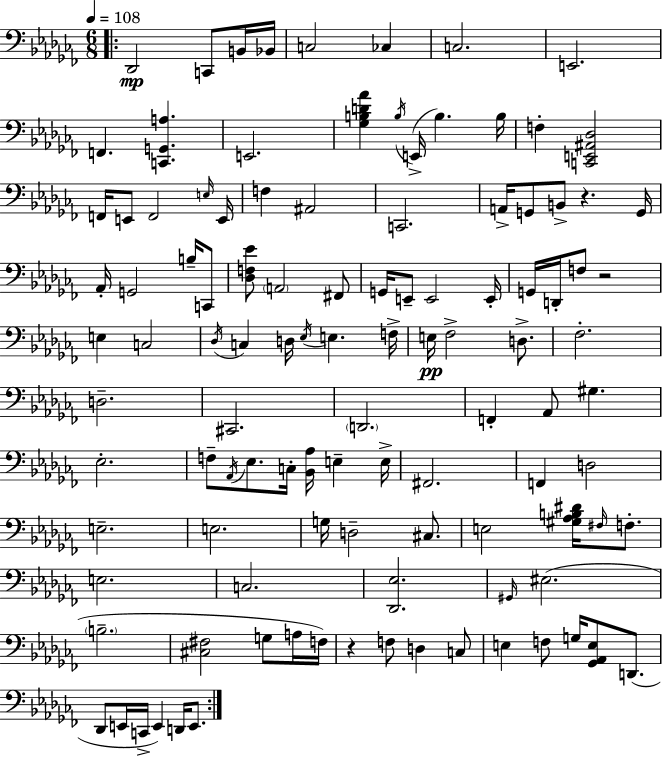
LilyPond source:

{
  \clef bass
  \numericTimeSignature
  \time 6/8
  \key aes \minor
  \tempo 4 = 108
  \repeat volta 2 { \bar ".|:" des,2\mp c,8 b,16 bes,16 | c2 ces4 | c2. | e,2. | \break f,4. <c, g, a>4. | e,2. | <ges b d' aes'>4 \acciaccatura { b16 }( e,16-> b4.) b16 | f4-. <c, e, ais, des>2 | \break f,16 e,8 f,2 \grace { e16 } e,16 | f4 ais,2 | c,2. | a,16-> g,8 b,8-> r4. g,16 | \break aes,16-. g,2 b16-- c,8 | <des f ees'>8 \parenthesize a,2 fis,8 | g,16 e,8-- e,2 e,16-. | g,16 d,16-. f8 r2 | \break e4 c2 | \acciaccatura { des16 } c4 d16 \acciaccatura { ees16 } e4. f16-> | e16\pp fes2-> d8.-> | fes2.-. | \break d2.-- | cis,2. | \parenthesize d,2. | f,4-. aes,8 gis4. | \break ees2.-. | f8-- \acciaccatura { aes,16 } ees8. c16-. <bes, aes>16 e4-- e16-> | fis,2. | f,4 d2 | \break e2.-- | e2. | g16 d2-- cis8. | e2 <gis aes b dis'>16 \grace { fis16 } f8.-. | \break e2. | c2. | <des, ees>2. | \grace { gis,16 } eis2.( | \break \parenthesize b2.-- | <cis fis>2 g8 a16 f16) | r4 f8 d4 c8 | e4 f8 g16 <ges, aes, e>8 d,8.( | \break des,8 e,16 c,16-> e,4) d,16 e,8. | }
}